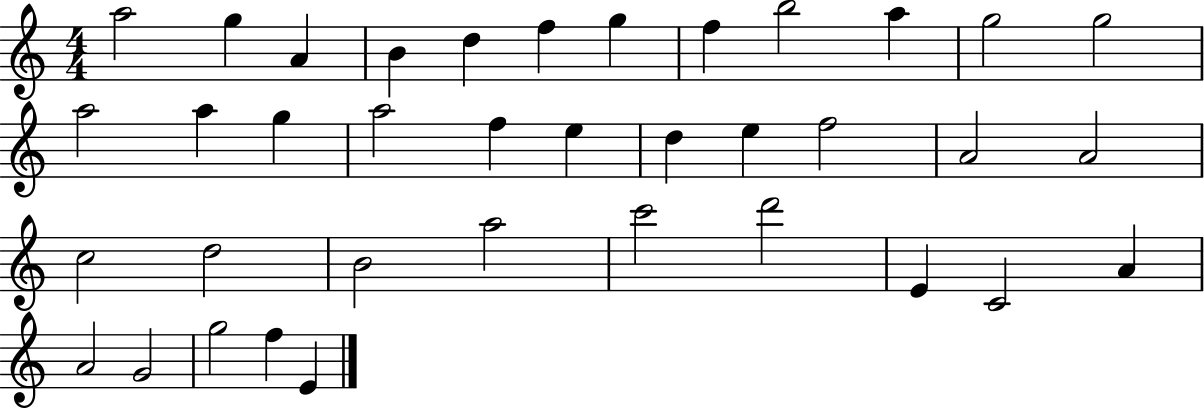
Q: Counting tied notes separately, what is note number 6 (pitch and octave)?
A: F5